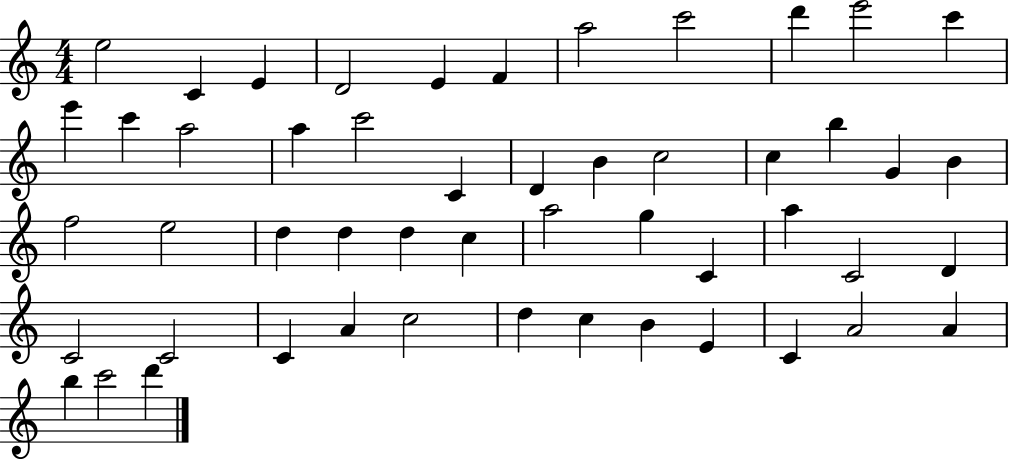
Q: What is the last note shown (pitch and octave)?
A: D6